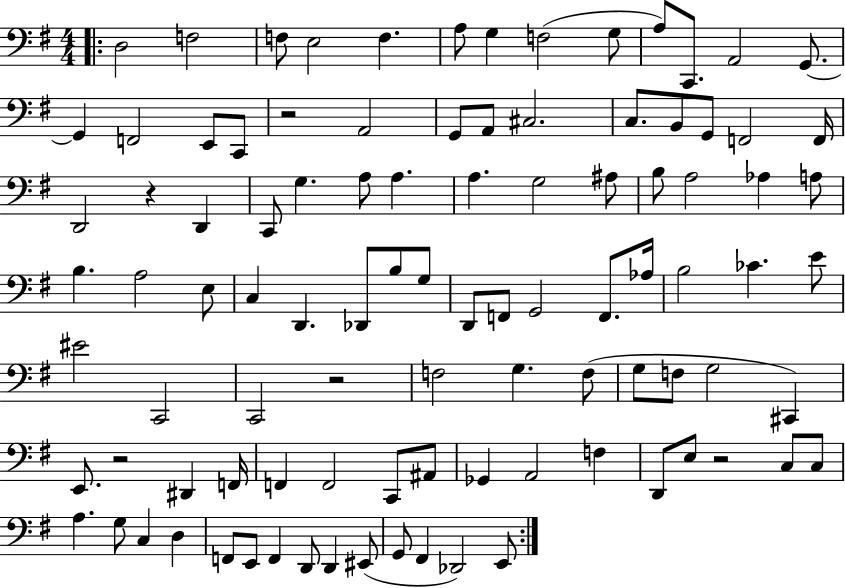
D3/h F3/h F3/e E3/h F3/q. A3/e G3/q F3/h G3/e A3/e C2/e. A2/h G2/e. G2/q F2/h E2/e C2/e R/h A2/h G2/e A2/e C#3/h. C3/e. B2/e G2/e F2/h F2/s D2/h R/q D2/q C2/e G3/q. A3/e A3/q. A3/q. G3/h A#3/e B3/e A3/h Ab3/q A3/e B3/q. A3/h E3/e C3/q D2/q. Db2/e B3/e G3/e D2/e F2/e G2/h F2/e. Ab3/s B3/h Cb4/q. E4/e E#4/h C2/h C2/h R/h F3/h G3/q. F3/e G3/e F3/e G3/h C#2/q E2/e. R/h D#2/q F2/s F2/q F2/h C2/e A#2/e Gb2/q A2/h F3/q D2/e E3/e R/h C3/e C3/e A3/q. G3/e C3/q D3/q F2/e E2/e F2/q D2/e D2/q E#2/e G2/e F#2/q Db2/h E2/e